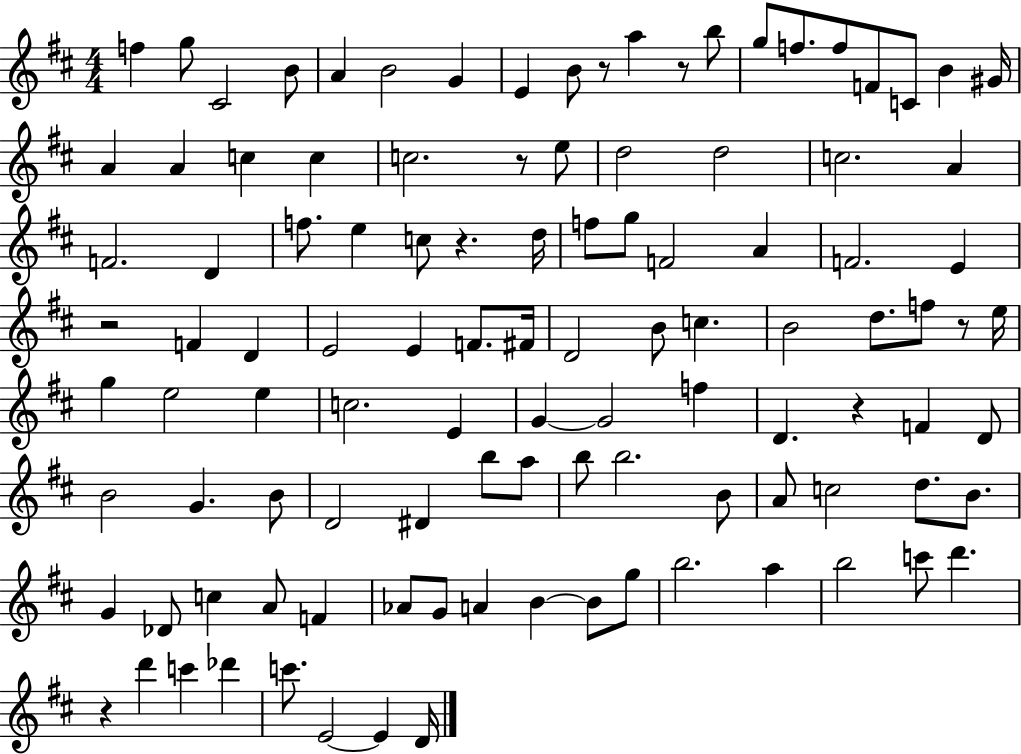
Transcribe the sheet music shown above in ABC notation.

X:1
T:
M:4/4
L:1/8
K:D
=f2 g C4 B | A2 B4 G2 | E2 B z a2 z b | g =f3/2 =f =F =C B2 ^G/2 |
A2 A2 =c2 =c2 | =c6 z e | d4 d4 | =c6 A2 |
=F6 D2 | =f3/2 e2 =c z3 d/2 | =f g =F4 A2 | =F6 E2 |
z4 =F2 D2 | E4 E2 =F3/2 ^F/2 | D4 B =c3 | B4 d3/2 =f z e/2 |
g2 e4 e2 | =c6 E2 | G2- G4 =f2 | D3 z2 =F2 D |
B4 G3 B | D4 ^D2 b a | b b6 B | A =c4 d3/2 B3/2 |
G2 _D =c2 A =F2 | _A G =A2 B2- B g | b6 a2 | b4 =c' d'3 |
z2 d'2 =c'2 _d'2 | =c'3/2 E4- E2 D/2 |]